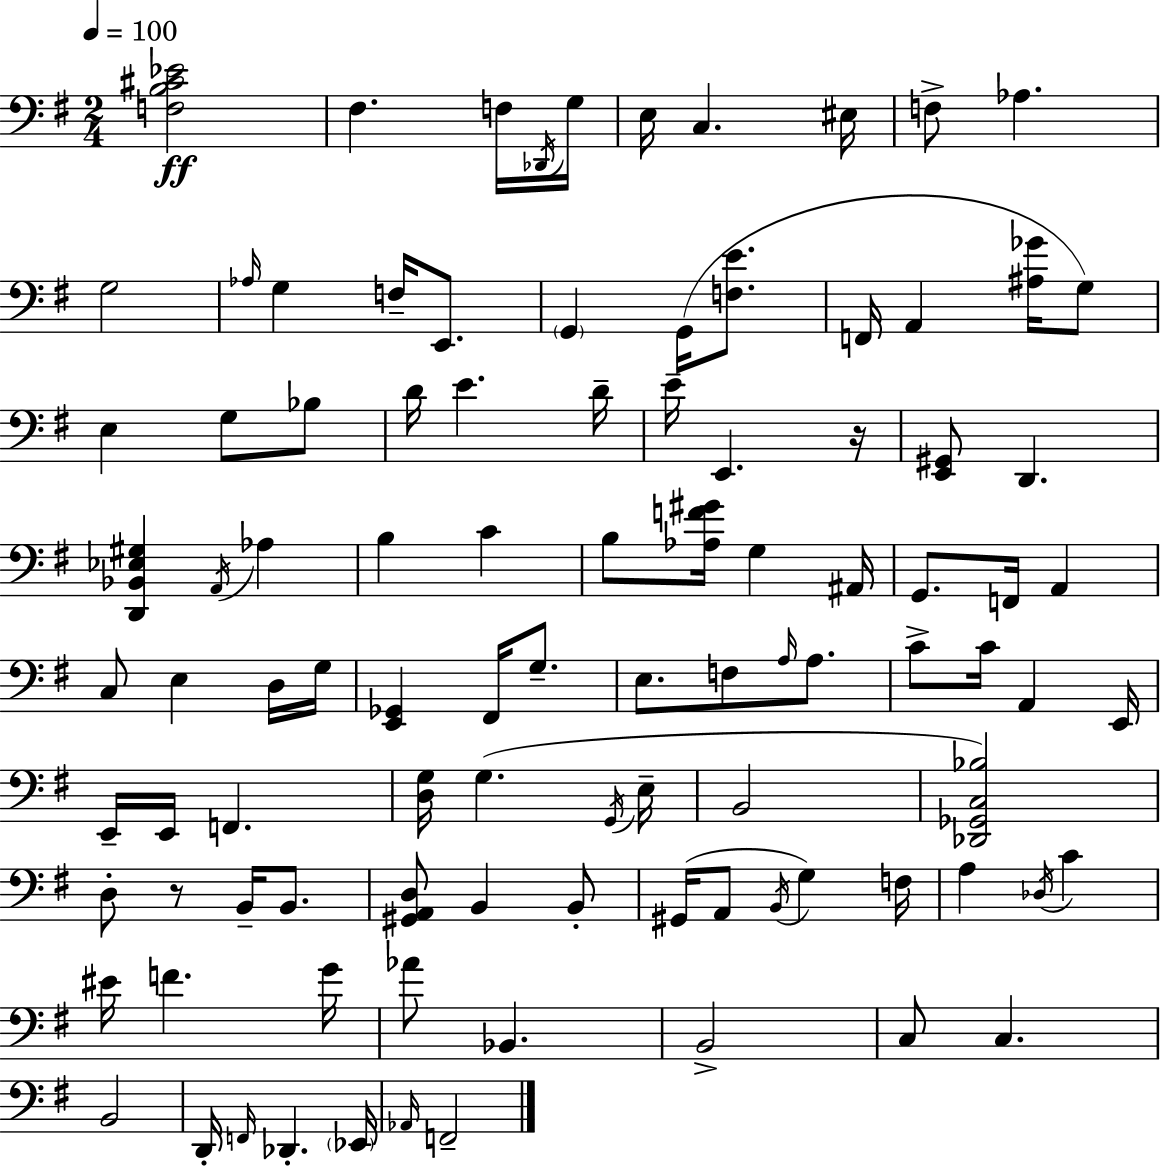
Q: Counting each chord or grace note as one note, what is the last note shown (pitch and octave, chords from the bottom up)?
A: F2